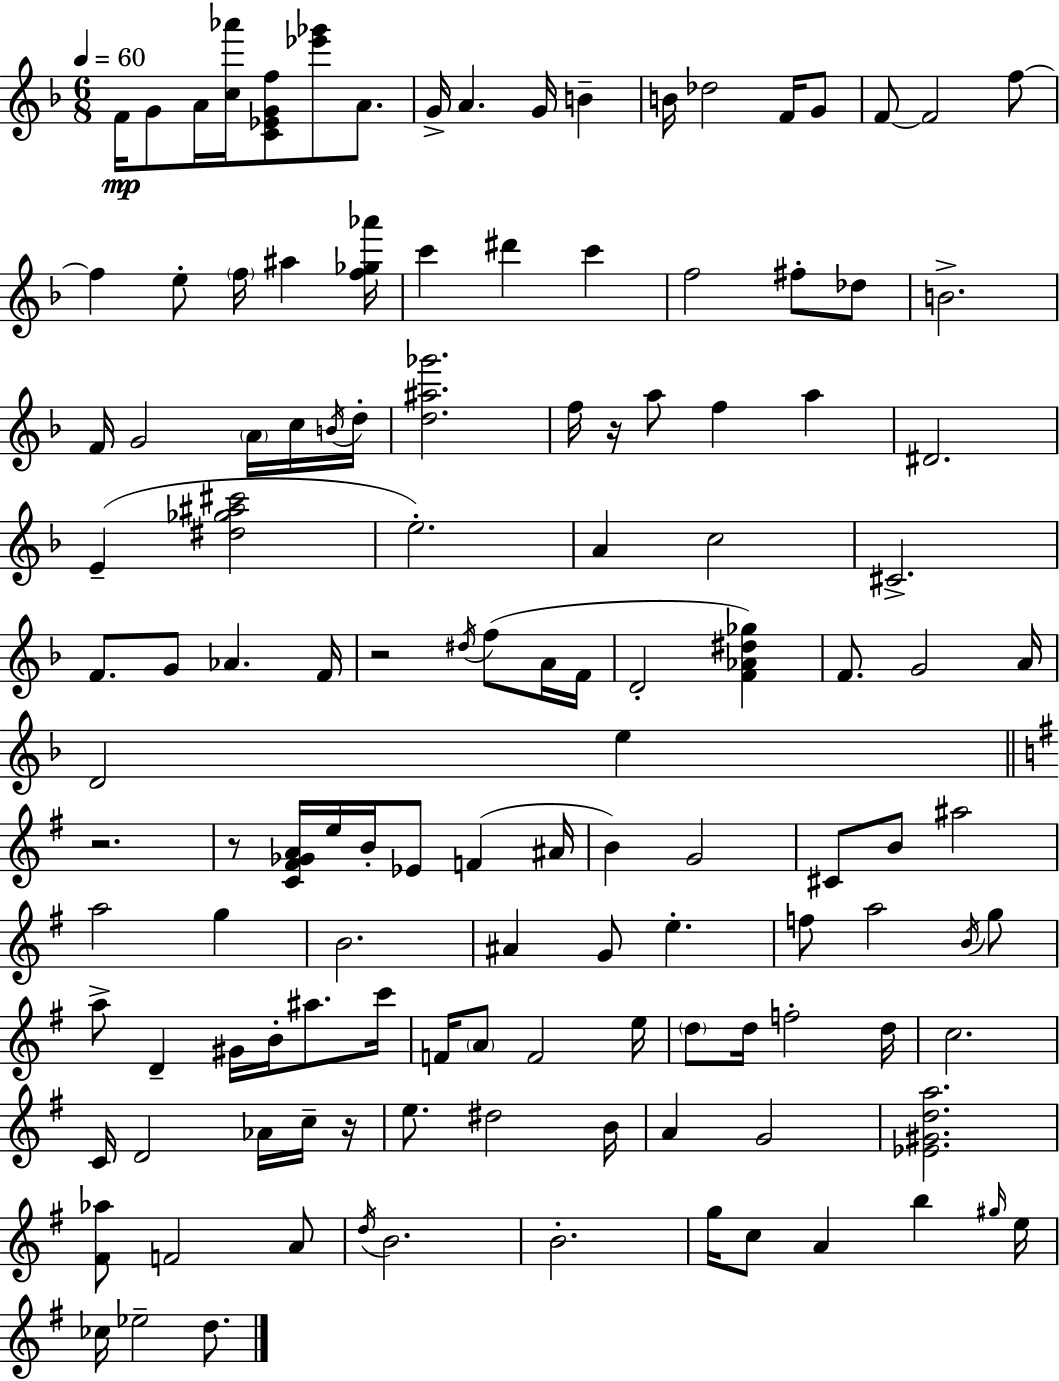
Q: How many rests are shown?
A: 5